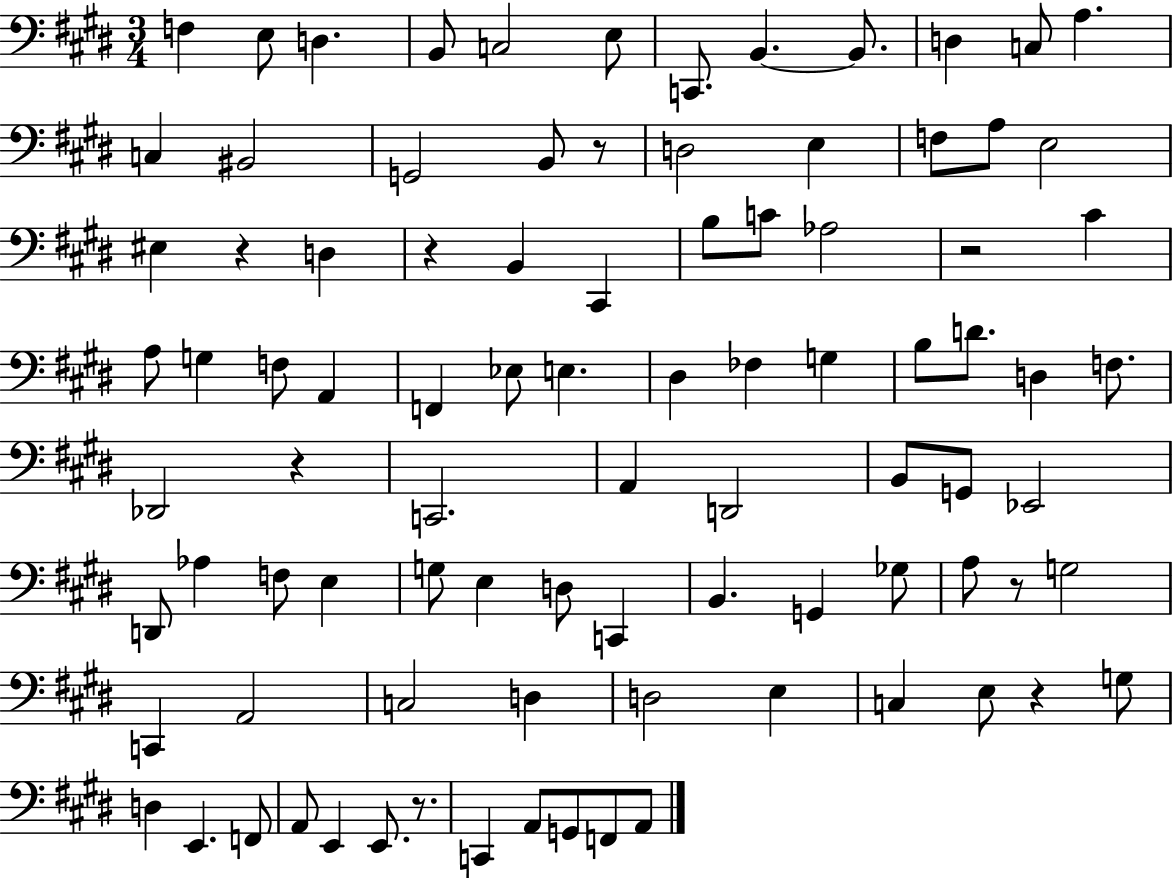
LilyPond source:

{
  \clef bass
  \numericTimeSignature
  \time 3/4
  \key e \major
  f4 e8 d4. | b,8 c2 e8 | c,8. b,4.~ b,8. | d4 c8 a4. | \break c4 bis,2 | g,2 b,8 r8 | d2 e4 | f8 a8 e2 | \break eis4 r4 d4 | r4 b,4 cis,4 | b8 c'8 aes2 | r2 cis'4 | \break a8 g4 f8 a,4 | f,4 ees8 e4. | dis4 fes4 g4 | b8 d'8. d4 f8. | \break des,2 r4 | c,2. | a,4 d,2 | b,8 g,8 ees,2 | \break d,8 aes4 f8 e4 | g8 e4 d8 c,4 | b,4. g,4 ges8 | a8 r8 g2 | \break c,4 a,2 | c2 d4 | d2 e4 | c4 e8 r4 g8 | \break d4 e,4. f,8 | a,8 e,4 e,8. r8. | c,4 a,8 g,8 f,8 a,8 | \bar "|."
}